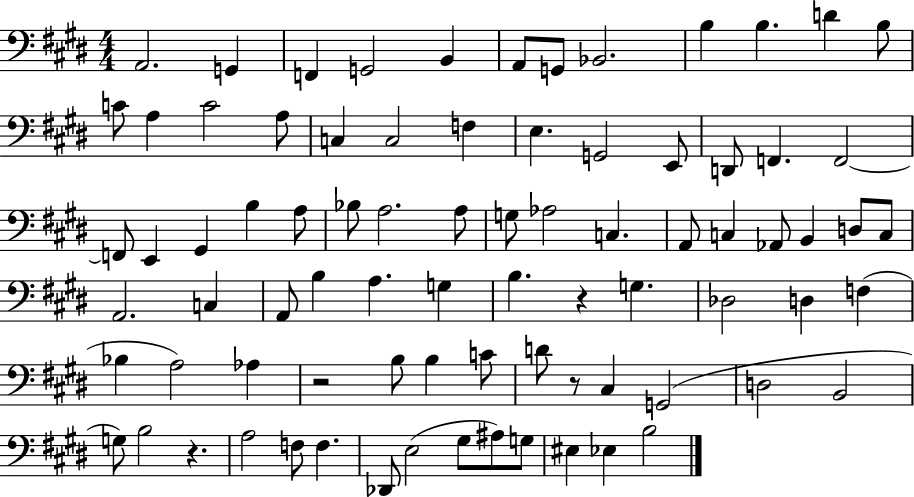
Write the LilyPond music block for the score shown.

{
  \clef bass
  \numericTimeSignature
  \time 4/4
  \key e \major
  a,2. g,4 | f,4 g,2 b,4 | a,8 g,8 bes,2. | b4 b4. d'4 b8 | \break c'8 a4 c'2 a8 | c4 c2 f4 | e4. g,2 e,8 | d,8 f,4. f,2~ | \break f,8 e,4 gis,4 b4 a8 | bes8 a2. a8 | g8 aes2 c4. | a,8 c4 aes,8 b,4 d8 c8 | \break a,2. c4 | a,8 b4 a4. g4 | b4. r4 g4. | des2 d4 f4( | \break bes4 a2) aes4 | r2 b8 b4 c'8 | d'8 r8 cis4 g,2( | d2 b,2 | \break g8) b2 r4. | a2 f8 f4. | des,8 e2( gis8 ais8) g8 | eis4 ees4 b2 | \break \bar "|."
}